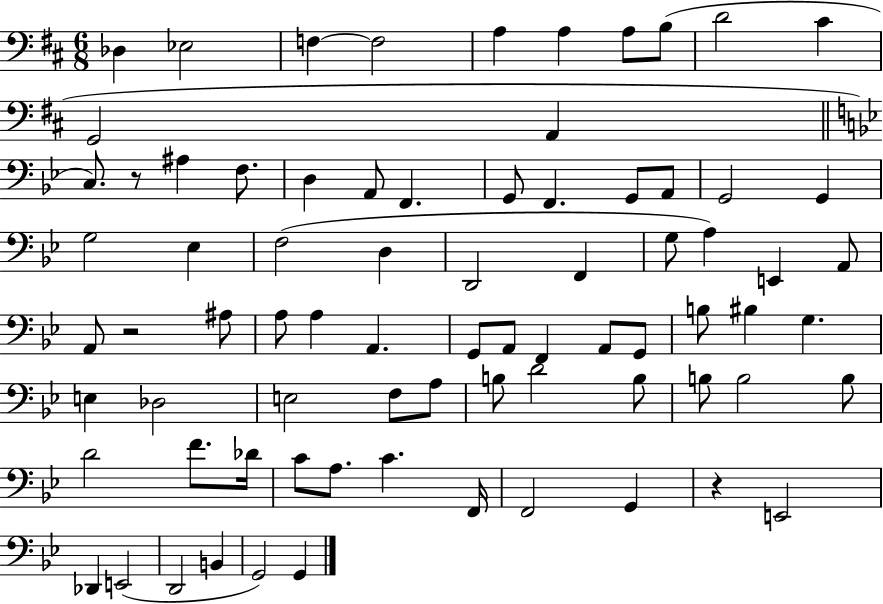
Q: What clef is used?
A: bass